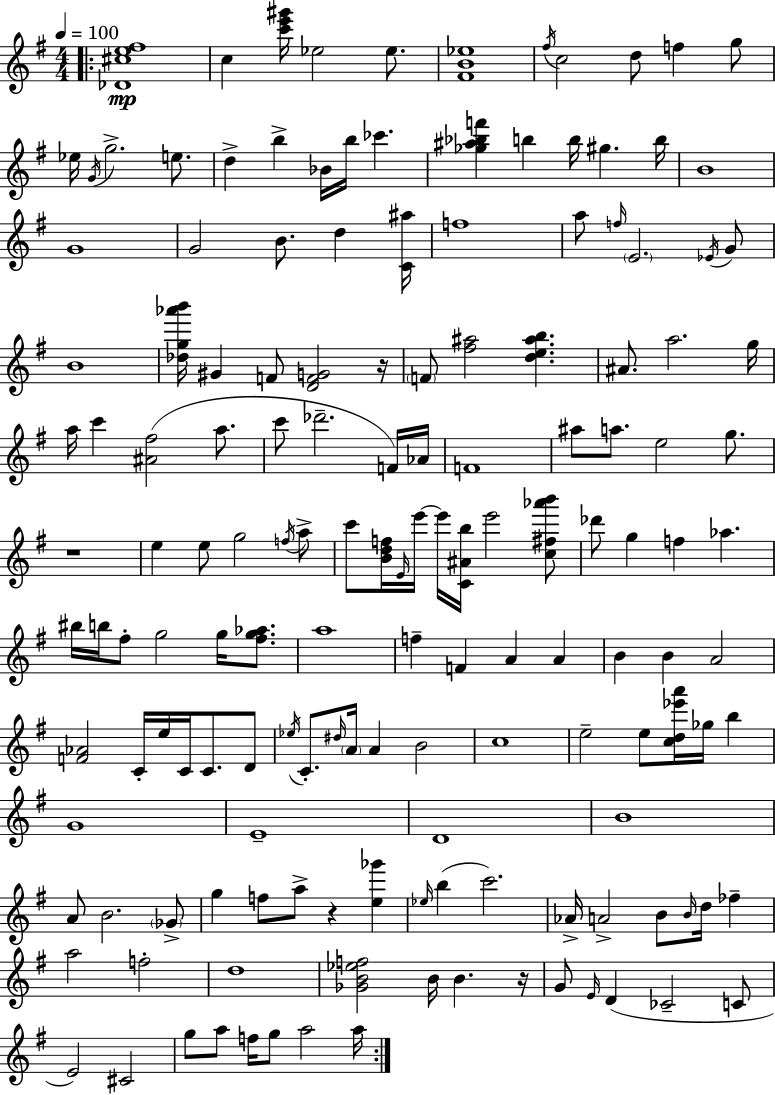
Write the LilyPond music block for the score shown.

{
  \clef treble
  \numericTimeSignature
  \time 4/4
  \key e \minor
  \tempo 4 = 100
  \repeat volta 2 { \bar ".|:" <des' cis'' e'' fis''>1\mp | c''4 <c''' e''' gis'''>16 ees''2 ees''8. | <fis' b' ees''>1 | \acciaccatura { fis''16 } c''2 d''8 f''4 g''8 | \break ees''16 \acciaccatura { g'16 } g''2.-> e''8. | d''4-> b''4-> bes'16 b''16 ces'''4. | <ges'' ais'' bes'' f'''>4 b''4 b''16 gis''4. b''16 | b'1 | \break g'1 | g'2 b'8. d''4 <c' ais''>16 | f''1 | a''8 \grace { f''16 } \parenthesize e'2. \acciaccatura { ees'16 } g'8 | \break b'1 | <des'' g'' aes''' b'''>16 gis'4 f'8 <d' f' g'>2 r16 | \parenthesize f'8 <fis'' ais''>2 <d'' e'' ais'' b''>4. | ais'8. a''2. g''16 | \break a''16 c'''4 <ais' fis''>2( a''8. | c'''8 des'''2.-- f'16) aes'16 | f'1 | ais''8 a''8. e''2 g''8. | \break r1 | e''4 e''8 g''2 \acciaccatura { f''16 } a''8-> | c'''8 <b' d'' f''>16 \grace { e'16 } e'''16~ e'''16 <c' ais' b''>16 e'''2 <c'' fis'' aes''' b'''>8 | des'''8 g''4 f''4 aes''4. | \break bis''16 b''16 fis''8-. g''2 g''16 <fis'' g'' aes''>8. | a''1 | f''4-- f'4 a'4 a'4 | b'4 b'4 a'2 | \break <f' aes'>2 c'16-. e''16 c'16 c'8. d'8 | \acciaccatura { ees''16 } c'8.-. \grace { dis''16 } \parenthesize a'16 a'4 b'2 | c''1 | e''2-- e''8 <c'' d'' ees''' a'''>16 ges''16 b''4 | \break g'1 | e'1-- | d'1 | b'1 | \break a'8 b'2. \parenthesize ges'8-> | g''4 f''8 a''8-> r4 <e'' ges'''>4 | \grace { ees''16 }( b''4 c'''2.) | aes'16-> a'2-> b'8 \grace { b'16 } d''16 fes''4-- | \break a''2 f''2-. | d''1 | <ges' b' ees'' f''>2 b'16 b'4. r16 | g'8 \grace { e'16 } d'4( ces'2-- c'8 | \break e'2) cis'2 | g''8 a''8 f''16 g''8 a''2 a''16 | }
}